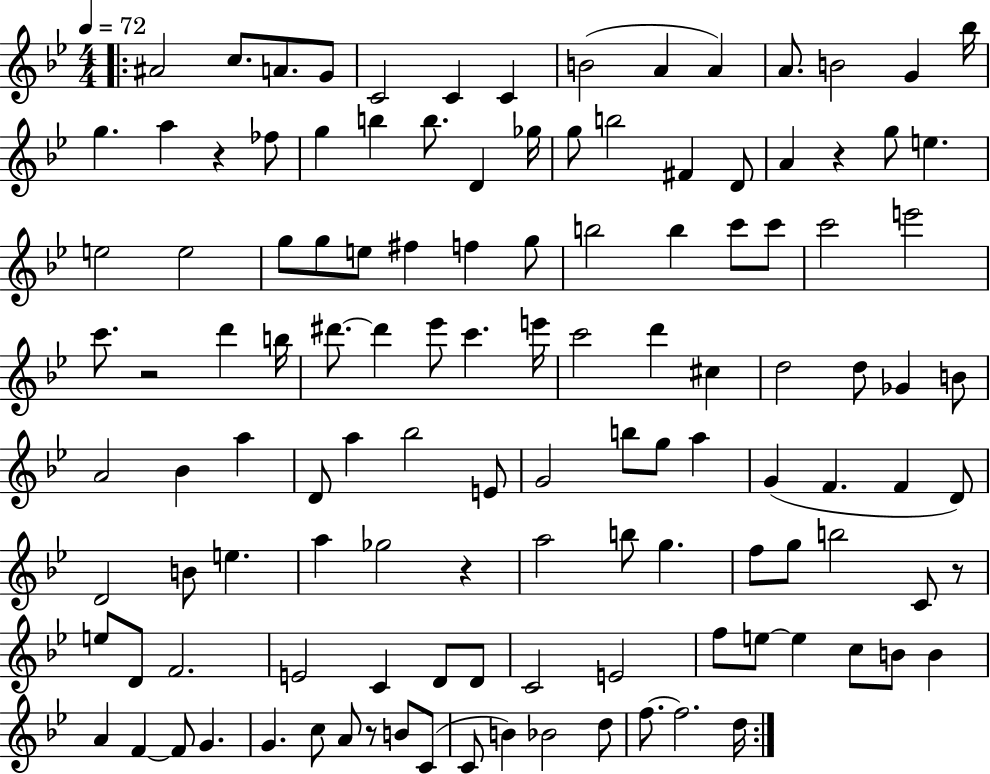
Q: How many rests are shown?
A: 6